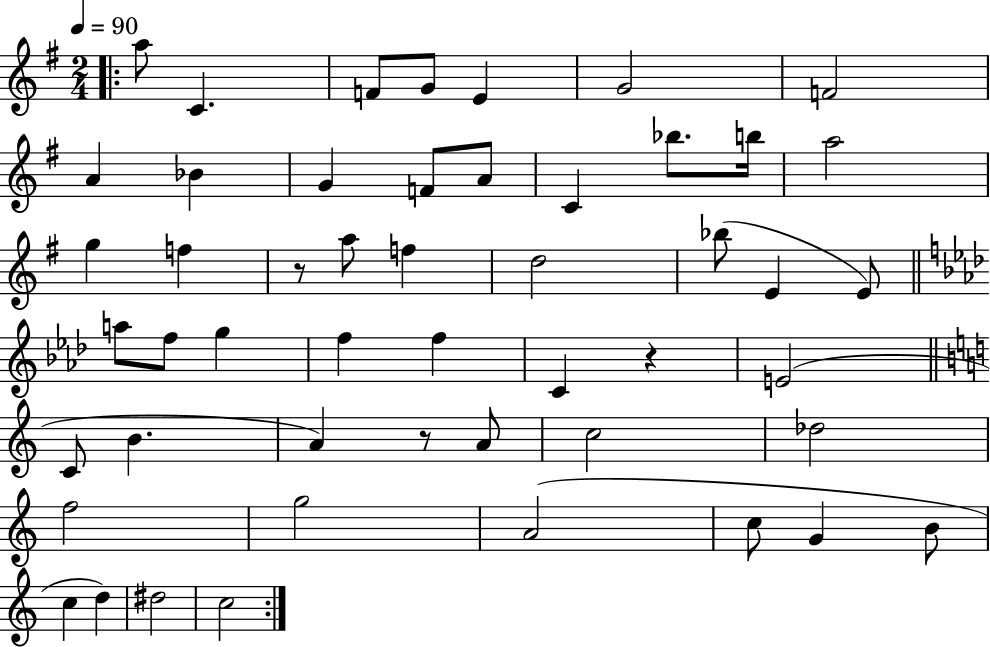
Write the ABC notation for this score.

X:1
T:
M:2/4
L:1/8
Q:1/4=90
K:G
|: a C3 | =F G E2 | G4 | =F4 |
A2 _B2 | G2 =F A | C2 _b3/2 =b/2 | a4 |
g2 =f2 | z a =f2 | d4 | (_b E2 E) ||
K:Ab
=a f g2 | f2 f2 | C2 z2 | (=E4 ||
K:C
C B3 | A2) z A | c4 | _d4 |
f4 | g4 | (A4 | c G2 B |
c2 d2) | ^d4 | c4 :|